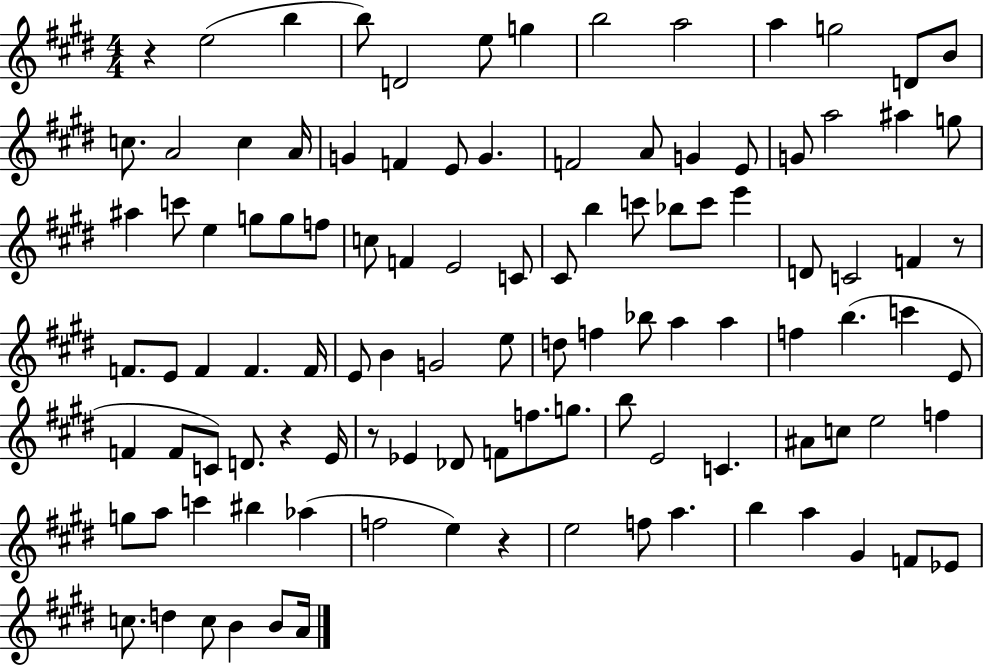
R/q E5/h B5/q B5/e D4/h E5/e G5/q B5/h A5/h A5/q G5/h D4/e B4/e C5/e. A4/h C5/q A4/s G4/q F4/q E4/e G4/q. F4/h A4/e G4/q E4/e G4/e A5/h A#5/q G5/e A#5/q C6/e E5/q G5/e G5/e F5/e C5/e F4/q E4/h C4/e C#4/e B5/q C6/e Bb5/e C6/e E6/q D4/e C4/h F4/q R/e F4/e. E4/e F4/q F4/q. F4/s E4/e B4/q G4/h E5/e D5/e F5/q Bb5/e A5/q A5/q F5/q B5/q. C6/q E4/e F4/q F4/e C4/e D4/e. R/q E4/s R/e Eb4/q Db4/e F4/e F5/e. G5/e. B5/e E4/h C4/q. A#4/e C5/e E5/h F5/q G5/e A5/e C6/q B#5/q Ab5/q F5/h E5/q R/q E5/h F5/e A5/q. B5/q A5/q G#4/q F4/e Eb4/e C5/e. D5/q C5/e B4/q B4/e A4/s